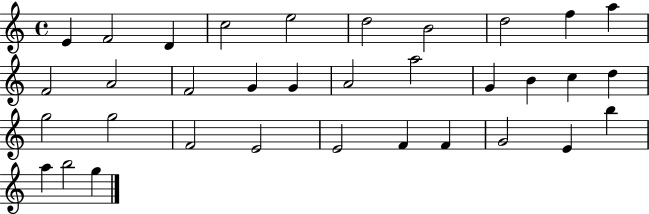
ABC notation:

X:1
T:
M:C
L:1/8
K:C
E2 F4 D2 | c4 e4 | d4 B4 | d4 f2 a2 |
F4 A4 | F4 G2 G2 | A4 a4 | G2 B2 c2 d2 |
g4 g4 | F4 E4 | E4 F2 F2 | G4 E2 b2 |
a2 b4 g2 |]